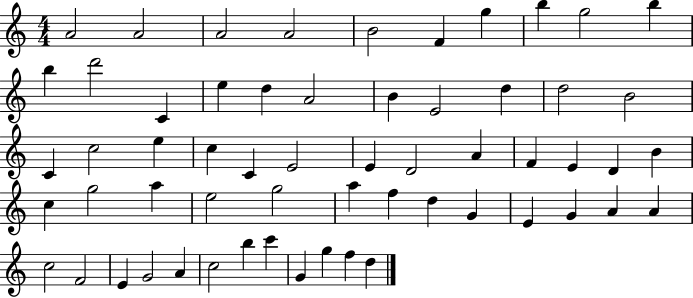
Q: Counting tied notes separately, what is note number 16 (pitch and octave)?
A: A4